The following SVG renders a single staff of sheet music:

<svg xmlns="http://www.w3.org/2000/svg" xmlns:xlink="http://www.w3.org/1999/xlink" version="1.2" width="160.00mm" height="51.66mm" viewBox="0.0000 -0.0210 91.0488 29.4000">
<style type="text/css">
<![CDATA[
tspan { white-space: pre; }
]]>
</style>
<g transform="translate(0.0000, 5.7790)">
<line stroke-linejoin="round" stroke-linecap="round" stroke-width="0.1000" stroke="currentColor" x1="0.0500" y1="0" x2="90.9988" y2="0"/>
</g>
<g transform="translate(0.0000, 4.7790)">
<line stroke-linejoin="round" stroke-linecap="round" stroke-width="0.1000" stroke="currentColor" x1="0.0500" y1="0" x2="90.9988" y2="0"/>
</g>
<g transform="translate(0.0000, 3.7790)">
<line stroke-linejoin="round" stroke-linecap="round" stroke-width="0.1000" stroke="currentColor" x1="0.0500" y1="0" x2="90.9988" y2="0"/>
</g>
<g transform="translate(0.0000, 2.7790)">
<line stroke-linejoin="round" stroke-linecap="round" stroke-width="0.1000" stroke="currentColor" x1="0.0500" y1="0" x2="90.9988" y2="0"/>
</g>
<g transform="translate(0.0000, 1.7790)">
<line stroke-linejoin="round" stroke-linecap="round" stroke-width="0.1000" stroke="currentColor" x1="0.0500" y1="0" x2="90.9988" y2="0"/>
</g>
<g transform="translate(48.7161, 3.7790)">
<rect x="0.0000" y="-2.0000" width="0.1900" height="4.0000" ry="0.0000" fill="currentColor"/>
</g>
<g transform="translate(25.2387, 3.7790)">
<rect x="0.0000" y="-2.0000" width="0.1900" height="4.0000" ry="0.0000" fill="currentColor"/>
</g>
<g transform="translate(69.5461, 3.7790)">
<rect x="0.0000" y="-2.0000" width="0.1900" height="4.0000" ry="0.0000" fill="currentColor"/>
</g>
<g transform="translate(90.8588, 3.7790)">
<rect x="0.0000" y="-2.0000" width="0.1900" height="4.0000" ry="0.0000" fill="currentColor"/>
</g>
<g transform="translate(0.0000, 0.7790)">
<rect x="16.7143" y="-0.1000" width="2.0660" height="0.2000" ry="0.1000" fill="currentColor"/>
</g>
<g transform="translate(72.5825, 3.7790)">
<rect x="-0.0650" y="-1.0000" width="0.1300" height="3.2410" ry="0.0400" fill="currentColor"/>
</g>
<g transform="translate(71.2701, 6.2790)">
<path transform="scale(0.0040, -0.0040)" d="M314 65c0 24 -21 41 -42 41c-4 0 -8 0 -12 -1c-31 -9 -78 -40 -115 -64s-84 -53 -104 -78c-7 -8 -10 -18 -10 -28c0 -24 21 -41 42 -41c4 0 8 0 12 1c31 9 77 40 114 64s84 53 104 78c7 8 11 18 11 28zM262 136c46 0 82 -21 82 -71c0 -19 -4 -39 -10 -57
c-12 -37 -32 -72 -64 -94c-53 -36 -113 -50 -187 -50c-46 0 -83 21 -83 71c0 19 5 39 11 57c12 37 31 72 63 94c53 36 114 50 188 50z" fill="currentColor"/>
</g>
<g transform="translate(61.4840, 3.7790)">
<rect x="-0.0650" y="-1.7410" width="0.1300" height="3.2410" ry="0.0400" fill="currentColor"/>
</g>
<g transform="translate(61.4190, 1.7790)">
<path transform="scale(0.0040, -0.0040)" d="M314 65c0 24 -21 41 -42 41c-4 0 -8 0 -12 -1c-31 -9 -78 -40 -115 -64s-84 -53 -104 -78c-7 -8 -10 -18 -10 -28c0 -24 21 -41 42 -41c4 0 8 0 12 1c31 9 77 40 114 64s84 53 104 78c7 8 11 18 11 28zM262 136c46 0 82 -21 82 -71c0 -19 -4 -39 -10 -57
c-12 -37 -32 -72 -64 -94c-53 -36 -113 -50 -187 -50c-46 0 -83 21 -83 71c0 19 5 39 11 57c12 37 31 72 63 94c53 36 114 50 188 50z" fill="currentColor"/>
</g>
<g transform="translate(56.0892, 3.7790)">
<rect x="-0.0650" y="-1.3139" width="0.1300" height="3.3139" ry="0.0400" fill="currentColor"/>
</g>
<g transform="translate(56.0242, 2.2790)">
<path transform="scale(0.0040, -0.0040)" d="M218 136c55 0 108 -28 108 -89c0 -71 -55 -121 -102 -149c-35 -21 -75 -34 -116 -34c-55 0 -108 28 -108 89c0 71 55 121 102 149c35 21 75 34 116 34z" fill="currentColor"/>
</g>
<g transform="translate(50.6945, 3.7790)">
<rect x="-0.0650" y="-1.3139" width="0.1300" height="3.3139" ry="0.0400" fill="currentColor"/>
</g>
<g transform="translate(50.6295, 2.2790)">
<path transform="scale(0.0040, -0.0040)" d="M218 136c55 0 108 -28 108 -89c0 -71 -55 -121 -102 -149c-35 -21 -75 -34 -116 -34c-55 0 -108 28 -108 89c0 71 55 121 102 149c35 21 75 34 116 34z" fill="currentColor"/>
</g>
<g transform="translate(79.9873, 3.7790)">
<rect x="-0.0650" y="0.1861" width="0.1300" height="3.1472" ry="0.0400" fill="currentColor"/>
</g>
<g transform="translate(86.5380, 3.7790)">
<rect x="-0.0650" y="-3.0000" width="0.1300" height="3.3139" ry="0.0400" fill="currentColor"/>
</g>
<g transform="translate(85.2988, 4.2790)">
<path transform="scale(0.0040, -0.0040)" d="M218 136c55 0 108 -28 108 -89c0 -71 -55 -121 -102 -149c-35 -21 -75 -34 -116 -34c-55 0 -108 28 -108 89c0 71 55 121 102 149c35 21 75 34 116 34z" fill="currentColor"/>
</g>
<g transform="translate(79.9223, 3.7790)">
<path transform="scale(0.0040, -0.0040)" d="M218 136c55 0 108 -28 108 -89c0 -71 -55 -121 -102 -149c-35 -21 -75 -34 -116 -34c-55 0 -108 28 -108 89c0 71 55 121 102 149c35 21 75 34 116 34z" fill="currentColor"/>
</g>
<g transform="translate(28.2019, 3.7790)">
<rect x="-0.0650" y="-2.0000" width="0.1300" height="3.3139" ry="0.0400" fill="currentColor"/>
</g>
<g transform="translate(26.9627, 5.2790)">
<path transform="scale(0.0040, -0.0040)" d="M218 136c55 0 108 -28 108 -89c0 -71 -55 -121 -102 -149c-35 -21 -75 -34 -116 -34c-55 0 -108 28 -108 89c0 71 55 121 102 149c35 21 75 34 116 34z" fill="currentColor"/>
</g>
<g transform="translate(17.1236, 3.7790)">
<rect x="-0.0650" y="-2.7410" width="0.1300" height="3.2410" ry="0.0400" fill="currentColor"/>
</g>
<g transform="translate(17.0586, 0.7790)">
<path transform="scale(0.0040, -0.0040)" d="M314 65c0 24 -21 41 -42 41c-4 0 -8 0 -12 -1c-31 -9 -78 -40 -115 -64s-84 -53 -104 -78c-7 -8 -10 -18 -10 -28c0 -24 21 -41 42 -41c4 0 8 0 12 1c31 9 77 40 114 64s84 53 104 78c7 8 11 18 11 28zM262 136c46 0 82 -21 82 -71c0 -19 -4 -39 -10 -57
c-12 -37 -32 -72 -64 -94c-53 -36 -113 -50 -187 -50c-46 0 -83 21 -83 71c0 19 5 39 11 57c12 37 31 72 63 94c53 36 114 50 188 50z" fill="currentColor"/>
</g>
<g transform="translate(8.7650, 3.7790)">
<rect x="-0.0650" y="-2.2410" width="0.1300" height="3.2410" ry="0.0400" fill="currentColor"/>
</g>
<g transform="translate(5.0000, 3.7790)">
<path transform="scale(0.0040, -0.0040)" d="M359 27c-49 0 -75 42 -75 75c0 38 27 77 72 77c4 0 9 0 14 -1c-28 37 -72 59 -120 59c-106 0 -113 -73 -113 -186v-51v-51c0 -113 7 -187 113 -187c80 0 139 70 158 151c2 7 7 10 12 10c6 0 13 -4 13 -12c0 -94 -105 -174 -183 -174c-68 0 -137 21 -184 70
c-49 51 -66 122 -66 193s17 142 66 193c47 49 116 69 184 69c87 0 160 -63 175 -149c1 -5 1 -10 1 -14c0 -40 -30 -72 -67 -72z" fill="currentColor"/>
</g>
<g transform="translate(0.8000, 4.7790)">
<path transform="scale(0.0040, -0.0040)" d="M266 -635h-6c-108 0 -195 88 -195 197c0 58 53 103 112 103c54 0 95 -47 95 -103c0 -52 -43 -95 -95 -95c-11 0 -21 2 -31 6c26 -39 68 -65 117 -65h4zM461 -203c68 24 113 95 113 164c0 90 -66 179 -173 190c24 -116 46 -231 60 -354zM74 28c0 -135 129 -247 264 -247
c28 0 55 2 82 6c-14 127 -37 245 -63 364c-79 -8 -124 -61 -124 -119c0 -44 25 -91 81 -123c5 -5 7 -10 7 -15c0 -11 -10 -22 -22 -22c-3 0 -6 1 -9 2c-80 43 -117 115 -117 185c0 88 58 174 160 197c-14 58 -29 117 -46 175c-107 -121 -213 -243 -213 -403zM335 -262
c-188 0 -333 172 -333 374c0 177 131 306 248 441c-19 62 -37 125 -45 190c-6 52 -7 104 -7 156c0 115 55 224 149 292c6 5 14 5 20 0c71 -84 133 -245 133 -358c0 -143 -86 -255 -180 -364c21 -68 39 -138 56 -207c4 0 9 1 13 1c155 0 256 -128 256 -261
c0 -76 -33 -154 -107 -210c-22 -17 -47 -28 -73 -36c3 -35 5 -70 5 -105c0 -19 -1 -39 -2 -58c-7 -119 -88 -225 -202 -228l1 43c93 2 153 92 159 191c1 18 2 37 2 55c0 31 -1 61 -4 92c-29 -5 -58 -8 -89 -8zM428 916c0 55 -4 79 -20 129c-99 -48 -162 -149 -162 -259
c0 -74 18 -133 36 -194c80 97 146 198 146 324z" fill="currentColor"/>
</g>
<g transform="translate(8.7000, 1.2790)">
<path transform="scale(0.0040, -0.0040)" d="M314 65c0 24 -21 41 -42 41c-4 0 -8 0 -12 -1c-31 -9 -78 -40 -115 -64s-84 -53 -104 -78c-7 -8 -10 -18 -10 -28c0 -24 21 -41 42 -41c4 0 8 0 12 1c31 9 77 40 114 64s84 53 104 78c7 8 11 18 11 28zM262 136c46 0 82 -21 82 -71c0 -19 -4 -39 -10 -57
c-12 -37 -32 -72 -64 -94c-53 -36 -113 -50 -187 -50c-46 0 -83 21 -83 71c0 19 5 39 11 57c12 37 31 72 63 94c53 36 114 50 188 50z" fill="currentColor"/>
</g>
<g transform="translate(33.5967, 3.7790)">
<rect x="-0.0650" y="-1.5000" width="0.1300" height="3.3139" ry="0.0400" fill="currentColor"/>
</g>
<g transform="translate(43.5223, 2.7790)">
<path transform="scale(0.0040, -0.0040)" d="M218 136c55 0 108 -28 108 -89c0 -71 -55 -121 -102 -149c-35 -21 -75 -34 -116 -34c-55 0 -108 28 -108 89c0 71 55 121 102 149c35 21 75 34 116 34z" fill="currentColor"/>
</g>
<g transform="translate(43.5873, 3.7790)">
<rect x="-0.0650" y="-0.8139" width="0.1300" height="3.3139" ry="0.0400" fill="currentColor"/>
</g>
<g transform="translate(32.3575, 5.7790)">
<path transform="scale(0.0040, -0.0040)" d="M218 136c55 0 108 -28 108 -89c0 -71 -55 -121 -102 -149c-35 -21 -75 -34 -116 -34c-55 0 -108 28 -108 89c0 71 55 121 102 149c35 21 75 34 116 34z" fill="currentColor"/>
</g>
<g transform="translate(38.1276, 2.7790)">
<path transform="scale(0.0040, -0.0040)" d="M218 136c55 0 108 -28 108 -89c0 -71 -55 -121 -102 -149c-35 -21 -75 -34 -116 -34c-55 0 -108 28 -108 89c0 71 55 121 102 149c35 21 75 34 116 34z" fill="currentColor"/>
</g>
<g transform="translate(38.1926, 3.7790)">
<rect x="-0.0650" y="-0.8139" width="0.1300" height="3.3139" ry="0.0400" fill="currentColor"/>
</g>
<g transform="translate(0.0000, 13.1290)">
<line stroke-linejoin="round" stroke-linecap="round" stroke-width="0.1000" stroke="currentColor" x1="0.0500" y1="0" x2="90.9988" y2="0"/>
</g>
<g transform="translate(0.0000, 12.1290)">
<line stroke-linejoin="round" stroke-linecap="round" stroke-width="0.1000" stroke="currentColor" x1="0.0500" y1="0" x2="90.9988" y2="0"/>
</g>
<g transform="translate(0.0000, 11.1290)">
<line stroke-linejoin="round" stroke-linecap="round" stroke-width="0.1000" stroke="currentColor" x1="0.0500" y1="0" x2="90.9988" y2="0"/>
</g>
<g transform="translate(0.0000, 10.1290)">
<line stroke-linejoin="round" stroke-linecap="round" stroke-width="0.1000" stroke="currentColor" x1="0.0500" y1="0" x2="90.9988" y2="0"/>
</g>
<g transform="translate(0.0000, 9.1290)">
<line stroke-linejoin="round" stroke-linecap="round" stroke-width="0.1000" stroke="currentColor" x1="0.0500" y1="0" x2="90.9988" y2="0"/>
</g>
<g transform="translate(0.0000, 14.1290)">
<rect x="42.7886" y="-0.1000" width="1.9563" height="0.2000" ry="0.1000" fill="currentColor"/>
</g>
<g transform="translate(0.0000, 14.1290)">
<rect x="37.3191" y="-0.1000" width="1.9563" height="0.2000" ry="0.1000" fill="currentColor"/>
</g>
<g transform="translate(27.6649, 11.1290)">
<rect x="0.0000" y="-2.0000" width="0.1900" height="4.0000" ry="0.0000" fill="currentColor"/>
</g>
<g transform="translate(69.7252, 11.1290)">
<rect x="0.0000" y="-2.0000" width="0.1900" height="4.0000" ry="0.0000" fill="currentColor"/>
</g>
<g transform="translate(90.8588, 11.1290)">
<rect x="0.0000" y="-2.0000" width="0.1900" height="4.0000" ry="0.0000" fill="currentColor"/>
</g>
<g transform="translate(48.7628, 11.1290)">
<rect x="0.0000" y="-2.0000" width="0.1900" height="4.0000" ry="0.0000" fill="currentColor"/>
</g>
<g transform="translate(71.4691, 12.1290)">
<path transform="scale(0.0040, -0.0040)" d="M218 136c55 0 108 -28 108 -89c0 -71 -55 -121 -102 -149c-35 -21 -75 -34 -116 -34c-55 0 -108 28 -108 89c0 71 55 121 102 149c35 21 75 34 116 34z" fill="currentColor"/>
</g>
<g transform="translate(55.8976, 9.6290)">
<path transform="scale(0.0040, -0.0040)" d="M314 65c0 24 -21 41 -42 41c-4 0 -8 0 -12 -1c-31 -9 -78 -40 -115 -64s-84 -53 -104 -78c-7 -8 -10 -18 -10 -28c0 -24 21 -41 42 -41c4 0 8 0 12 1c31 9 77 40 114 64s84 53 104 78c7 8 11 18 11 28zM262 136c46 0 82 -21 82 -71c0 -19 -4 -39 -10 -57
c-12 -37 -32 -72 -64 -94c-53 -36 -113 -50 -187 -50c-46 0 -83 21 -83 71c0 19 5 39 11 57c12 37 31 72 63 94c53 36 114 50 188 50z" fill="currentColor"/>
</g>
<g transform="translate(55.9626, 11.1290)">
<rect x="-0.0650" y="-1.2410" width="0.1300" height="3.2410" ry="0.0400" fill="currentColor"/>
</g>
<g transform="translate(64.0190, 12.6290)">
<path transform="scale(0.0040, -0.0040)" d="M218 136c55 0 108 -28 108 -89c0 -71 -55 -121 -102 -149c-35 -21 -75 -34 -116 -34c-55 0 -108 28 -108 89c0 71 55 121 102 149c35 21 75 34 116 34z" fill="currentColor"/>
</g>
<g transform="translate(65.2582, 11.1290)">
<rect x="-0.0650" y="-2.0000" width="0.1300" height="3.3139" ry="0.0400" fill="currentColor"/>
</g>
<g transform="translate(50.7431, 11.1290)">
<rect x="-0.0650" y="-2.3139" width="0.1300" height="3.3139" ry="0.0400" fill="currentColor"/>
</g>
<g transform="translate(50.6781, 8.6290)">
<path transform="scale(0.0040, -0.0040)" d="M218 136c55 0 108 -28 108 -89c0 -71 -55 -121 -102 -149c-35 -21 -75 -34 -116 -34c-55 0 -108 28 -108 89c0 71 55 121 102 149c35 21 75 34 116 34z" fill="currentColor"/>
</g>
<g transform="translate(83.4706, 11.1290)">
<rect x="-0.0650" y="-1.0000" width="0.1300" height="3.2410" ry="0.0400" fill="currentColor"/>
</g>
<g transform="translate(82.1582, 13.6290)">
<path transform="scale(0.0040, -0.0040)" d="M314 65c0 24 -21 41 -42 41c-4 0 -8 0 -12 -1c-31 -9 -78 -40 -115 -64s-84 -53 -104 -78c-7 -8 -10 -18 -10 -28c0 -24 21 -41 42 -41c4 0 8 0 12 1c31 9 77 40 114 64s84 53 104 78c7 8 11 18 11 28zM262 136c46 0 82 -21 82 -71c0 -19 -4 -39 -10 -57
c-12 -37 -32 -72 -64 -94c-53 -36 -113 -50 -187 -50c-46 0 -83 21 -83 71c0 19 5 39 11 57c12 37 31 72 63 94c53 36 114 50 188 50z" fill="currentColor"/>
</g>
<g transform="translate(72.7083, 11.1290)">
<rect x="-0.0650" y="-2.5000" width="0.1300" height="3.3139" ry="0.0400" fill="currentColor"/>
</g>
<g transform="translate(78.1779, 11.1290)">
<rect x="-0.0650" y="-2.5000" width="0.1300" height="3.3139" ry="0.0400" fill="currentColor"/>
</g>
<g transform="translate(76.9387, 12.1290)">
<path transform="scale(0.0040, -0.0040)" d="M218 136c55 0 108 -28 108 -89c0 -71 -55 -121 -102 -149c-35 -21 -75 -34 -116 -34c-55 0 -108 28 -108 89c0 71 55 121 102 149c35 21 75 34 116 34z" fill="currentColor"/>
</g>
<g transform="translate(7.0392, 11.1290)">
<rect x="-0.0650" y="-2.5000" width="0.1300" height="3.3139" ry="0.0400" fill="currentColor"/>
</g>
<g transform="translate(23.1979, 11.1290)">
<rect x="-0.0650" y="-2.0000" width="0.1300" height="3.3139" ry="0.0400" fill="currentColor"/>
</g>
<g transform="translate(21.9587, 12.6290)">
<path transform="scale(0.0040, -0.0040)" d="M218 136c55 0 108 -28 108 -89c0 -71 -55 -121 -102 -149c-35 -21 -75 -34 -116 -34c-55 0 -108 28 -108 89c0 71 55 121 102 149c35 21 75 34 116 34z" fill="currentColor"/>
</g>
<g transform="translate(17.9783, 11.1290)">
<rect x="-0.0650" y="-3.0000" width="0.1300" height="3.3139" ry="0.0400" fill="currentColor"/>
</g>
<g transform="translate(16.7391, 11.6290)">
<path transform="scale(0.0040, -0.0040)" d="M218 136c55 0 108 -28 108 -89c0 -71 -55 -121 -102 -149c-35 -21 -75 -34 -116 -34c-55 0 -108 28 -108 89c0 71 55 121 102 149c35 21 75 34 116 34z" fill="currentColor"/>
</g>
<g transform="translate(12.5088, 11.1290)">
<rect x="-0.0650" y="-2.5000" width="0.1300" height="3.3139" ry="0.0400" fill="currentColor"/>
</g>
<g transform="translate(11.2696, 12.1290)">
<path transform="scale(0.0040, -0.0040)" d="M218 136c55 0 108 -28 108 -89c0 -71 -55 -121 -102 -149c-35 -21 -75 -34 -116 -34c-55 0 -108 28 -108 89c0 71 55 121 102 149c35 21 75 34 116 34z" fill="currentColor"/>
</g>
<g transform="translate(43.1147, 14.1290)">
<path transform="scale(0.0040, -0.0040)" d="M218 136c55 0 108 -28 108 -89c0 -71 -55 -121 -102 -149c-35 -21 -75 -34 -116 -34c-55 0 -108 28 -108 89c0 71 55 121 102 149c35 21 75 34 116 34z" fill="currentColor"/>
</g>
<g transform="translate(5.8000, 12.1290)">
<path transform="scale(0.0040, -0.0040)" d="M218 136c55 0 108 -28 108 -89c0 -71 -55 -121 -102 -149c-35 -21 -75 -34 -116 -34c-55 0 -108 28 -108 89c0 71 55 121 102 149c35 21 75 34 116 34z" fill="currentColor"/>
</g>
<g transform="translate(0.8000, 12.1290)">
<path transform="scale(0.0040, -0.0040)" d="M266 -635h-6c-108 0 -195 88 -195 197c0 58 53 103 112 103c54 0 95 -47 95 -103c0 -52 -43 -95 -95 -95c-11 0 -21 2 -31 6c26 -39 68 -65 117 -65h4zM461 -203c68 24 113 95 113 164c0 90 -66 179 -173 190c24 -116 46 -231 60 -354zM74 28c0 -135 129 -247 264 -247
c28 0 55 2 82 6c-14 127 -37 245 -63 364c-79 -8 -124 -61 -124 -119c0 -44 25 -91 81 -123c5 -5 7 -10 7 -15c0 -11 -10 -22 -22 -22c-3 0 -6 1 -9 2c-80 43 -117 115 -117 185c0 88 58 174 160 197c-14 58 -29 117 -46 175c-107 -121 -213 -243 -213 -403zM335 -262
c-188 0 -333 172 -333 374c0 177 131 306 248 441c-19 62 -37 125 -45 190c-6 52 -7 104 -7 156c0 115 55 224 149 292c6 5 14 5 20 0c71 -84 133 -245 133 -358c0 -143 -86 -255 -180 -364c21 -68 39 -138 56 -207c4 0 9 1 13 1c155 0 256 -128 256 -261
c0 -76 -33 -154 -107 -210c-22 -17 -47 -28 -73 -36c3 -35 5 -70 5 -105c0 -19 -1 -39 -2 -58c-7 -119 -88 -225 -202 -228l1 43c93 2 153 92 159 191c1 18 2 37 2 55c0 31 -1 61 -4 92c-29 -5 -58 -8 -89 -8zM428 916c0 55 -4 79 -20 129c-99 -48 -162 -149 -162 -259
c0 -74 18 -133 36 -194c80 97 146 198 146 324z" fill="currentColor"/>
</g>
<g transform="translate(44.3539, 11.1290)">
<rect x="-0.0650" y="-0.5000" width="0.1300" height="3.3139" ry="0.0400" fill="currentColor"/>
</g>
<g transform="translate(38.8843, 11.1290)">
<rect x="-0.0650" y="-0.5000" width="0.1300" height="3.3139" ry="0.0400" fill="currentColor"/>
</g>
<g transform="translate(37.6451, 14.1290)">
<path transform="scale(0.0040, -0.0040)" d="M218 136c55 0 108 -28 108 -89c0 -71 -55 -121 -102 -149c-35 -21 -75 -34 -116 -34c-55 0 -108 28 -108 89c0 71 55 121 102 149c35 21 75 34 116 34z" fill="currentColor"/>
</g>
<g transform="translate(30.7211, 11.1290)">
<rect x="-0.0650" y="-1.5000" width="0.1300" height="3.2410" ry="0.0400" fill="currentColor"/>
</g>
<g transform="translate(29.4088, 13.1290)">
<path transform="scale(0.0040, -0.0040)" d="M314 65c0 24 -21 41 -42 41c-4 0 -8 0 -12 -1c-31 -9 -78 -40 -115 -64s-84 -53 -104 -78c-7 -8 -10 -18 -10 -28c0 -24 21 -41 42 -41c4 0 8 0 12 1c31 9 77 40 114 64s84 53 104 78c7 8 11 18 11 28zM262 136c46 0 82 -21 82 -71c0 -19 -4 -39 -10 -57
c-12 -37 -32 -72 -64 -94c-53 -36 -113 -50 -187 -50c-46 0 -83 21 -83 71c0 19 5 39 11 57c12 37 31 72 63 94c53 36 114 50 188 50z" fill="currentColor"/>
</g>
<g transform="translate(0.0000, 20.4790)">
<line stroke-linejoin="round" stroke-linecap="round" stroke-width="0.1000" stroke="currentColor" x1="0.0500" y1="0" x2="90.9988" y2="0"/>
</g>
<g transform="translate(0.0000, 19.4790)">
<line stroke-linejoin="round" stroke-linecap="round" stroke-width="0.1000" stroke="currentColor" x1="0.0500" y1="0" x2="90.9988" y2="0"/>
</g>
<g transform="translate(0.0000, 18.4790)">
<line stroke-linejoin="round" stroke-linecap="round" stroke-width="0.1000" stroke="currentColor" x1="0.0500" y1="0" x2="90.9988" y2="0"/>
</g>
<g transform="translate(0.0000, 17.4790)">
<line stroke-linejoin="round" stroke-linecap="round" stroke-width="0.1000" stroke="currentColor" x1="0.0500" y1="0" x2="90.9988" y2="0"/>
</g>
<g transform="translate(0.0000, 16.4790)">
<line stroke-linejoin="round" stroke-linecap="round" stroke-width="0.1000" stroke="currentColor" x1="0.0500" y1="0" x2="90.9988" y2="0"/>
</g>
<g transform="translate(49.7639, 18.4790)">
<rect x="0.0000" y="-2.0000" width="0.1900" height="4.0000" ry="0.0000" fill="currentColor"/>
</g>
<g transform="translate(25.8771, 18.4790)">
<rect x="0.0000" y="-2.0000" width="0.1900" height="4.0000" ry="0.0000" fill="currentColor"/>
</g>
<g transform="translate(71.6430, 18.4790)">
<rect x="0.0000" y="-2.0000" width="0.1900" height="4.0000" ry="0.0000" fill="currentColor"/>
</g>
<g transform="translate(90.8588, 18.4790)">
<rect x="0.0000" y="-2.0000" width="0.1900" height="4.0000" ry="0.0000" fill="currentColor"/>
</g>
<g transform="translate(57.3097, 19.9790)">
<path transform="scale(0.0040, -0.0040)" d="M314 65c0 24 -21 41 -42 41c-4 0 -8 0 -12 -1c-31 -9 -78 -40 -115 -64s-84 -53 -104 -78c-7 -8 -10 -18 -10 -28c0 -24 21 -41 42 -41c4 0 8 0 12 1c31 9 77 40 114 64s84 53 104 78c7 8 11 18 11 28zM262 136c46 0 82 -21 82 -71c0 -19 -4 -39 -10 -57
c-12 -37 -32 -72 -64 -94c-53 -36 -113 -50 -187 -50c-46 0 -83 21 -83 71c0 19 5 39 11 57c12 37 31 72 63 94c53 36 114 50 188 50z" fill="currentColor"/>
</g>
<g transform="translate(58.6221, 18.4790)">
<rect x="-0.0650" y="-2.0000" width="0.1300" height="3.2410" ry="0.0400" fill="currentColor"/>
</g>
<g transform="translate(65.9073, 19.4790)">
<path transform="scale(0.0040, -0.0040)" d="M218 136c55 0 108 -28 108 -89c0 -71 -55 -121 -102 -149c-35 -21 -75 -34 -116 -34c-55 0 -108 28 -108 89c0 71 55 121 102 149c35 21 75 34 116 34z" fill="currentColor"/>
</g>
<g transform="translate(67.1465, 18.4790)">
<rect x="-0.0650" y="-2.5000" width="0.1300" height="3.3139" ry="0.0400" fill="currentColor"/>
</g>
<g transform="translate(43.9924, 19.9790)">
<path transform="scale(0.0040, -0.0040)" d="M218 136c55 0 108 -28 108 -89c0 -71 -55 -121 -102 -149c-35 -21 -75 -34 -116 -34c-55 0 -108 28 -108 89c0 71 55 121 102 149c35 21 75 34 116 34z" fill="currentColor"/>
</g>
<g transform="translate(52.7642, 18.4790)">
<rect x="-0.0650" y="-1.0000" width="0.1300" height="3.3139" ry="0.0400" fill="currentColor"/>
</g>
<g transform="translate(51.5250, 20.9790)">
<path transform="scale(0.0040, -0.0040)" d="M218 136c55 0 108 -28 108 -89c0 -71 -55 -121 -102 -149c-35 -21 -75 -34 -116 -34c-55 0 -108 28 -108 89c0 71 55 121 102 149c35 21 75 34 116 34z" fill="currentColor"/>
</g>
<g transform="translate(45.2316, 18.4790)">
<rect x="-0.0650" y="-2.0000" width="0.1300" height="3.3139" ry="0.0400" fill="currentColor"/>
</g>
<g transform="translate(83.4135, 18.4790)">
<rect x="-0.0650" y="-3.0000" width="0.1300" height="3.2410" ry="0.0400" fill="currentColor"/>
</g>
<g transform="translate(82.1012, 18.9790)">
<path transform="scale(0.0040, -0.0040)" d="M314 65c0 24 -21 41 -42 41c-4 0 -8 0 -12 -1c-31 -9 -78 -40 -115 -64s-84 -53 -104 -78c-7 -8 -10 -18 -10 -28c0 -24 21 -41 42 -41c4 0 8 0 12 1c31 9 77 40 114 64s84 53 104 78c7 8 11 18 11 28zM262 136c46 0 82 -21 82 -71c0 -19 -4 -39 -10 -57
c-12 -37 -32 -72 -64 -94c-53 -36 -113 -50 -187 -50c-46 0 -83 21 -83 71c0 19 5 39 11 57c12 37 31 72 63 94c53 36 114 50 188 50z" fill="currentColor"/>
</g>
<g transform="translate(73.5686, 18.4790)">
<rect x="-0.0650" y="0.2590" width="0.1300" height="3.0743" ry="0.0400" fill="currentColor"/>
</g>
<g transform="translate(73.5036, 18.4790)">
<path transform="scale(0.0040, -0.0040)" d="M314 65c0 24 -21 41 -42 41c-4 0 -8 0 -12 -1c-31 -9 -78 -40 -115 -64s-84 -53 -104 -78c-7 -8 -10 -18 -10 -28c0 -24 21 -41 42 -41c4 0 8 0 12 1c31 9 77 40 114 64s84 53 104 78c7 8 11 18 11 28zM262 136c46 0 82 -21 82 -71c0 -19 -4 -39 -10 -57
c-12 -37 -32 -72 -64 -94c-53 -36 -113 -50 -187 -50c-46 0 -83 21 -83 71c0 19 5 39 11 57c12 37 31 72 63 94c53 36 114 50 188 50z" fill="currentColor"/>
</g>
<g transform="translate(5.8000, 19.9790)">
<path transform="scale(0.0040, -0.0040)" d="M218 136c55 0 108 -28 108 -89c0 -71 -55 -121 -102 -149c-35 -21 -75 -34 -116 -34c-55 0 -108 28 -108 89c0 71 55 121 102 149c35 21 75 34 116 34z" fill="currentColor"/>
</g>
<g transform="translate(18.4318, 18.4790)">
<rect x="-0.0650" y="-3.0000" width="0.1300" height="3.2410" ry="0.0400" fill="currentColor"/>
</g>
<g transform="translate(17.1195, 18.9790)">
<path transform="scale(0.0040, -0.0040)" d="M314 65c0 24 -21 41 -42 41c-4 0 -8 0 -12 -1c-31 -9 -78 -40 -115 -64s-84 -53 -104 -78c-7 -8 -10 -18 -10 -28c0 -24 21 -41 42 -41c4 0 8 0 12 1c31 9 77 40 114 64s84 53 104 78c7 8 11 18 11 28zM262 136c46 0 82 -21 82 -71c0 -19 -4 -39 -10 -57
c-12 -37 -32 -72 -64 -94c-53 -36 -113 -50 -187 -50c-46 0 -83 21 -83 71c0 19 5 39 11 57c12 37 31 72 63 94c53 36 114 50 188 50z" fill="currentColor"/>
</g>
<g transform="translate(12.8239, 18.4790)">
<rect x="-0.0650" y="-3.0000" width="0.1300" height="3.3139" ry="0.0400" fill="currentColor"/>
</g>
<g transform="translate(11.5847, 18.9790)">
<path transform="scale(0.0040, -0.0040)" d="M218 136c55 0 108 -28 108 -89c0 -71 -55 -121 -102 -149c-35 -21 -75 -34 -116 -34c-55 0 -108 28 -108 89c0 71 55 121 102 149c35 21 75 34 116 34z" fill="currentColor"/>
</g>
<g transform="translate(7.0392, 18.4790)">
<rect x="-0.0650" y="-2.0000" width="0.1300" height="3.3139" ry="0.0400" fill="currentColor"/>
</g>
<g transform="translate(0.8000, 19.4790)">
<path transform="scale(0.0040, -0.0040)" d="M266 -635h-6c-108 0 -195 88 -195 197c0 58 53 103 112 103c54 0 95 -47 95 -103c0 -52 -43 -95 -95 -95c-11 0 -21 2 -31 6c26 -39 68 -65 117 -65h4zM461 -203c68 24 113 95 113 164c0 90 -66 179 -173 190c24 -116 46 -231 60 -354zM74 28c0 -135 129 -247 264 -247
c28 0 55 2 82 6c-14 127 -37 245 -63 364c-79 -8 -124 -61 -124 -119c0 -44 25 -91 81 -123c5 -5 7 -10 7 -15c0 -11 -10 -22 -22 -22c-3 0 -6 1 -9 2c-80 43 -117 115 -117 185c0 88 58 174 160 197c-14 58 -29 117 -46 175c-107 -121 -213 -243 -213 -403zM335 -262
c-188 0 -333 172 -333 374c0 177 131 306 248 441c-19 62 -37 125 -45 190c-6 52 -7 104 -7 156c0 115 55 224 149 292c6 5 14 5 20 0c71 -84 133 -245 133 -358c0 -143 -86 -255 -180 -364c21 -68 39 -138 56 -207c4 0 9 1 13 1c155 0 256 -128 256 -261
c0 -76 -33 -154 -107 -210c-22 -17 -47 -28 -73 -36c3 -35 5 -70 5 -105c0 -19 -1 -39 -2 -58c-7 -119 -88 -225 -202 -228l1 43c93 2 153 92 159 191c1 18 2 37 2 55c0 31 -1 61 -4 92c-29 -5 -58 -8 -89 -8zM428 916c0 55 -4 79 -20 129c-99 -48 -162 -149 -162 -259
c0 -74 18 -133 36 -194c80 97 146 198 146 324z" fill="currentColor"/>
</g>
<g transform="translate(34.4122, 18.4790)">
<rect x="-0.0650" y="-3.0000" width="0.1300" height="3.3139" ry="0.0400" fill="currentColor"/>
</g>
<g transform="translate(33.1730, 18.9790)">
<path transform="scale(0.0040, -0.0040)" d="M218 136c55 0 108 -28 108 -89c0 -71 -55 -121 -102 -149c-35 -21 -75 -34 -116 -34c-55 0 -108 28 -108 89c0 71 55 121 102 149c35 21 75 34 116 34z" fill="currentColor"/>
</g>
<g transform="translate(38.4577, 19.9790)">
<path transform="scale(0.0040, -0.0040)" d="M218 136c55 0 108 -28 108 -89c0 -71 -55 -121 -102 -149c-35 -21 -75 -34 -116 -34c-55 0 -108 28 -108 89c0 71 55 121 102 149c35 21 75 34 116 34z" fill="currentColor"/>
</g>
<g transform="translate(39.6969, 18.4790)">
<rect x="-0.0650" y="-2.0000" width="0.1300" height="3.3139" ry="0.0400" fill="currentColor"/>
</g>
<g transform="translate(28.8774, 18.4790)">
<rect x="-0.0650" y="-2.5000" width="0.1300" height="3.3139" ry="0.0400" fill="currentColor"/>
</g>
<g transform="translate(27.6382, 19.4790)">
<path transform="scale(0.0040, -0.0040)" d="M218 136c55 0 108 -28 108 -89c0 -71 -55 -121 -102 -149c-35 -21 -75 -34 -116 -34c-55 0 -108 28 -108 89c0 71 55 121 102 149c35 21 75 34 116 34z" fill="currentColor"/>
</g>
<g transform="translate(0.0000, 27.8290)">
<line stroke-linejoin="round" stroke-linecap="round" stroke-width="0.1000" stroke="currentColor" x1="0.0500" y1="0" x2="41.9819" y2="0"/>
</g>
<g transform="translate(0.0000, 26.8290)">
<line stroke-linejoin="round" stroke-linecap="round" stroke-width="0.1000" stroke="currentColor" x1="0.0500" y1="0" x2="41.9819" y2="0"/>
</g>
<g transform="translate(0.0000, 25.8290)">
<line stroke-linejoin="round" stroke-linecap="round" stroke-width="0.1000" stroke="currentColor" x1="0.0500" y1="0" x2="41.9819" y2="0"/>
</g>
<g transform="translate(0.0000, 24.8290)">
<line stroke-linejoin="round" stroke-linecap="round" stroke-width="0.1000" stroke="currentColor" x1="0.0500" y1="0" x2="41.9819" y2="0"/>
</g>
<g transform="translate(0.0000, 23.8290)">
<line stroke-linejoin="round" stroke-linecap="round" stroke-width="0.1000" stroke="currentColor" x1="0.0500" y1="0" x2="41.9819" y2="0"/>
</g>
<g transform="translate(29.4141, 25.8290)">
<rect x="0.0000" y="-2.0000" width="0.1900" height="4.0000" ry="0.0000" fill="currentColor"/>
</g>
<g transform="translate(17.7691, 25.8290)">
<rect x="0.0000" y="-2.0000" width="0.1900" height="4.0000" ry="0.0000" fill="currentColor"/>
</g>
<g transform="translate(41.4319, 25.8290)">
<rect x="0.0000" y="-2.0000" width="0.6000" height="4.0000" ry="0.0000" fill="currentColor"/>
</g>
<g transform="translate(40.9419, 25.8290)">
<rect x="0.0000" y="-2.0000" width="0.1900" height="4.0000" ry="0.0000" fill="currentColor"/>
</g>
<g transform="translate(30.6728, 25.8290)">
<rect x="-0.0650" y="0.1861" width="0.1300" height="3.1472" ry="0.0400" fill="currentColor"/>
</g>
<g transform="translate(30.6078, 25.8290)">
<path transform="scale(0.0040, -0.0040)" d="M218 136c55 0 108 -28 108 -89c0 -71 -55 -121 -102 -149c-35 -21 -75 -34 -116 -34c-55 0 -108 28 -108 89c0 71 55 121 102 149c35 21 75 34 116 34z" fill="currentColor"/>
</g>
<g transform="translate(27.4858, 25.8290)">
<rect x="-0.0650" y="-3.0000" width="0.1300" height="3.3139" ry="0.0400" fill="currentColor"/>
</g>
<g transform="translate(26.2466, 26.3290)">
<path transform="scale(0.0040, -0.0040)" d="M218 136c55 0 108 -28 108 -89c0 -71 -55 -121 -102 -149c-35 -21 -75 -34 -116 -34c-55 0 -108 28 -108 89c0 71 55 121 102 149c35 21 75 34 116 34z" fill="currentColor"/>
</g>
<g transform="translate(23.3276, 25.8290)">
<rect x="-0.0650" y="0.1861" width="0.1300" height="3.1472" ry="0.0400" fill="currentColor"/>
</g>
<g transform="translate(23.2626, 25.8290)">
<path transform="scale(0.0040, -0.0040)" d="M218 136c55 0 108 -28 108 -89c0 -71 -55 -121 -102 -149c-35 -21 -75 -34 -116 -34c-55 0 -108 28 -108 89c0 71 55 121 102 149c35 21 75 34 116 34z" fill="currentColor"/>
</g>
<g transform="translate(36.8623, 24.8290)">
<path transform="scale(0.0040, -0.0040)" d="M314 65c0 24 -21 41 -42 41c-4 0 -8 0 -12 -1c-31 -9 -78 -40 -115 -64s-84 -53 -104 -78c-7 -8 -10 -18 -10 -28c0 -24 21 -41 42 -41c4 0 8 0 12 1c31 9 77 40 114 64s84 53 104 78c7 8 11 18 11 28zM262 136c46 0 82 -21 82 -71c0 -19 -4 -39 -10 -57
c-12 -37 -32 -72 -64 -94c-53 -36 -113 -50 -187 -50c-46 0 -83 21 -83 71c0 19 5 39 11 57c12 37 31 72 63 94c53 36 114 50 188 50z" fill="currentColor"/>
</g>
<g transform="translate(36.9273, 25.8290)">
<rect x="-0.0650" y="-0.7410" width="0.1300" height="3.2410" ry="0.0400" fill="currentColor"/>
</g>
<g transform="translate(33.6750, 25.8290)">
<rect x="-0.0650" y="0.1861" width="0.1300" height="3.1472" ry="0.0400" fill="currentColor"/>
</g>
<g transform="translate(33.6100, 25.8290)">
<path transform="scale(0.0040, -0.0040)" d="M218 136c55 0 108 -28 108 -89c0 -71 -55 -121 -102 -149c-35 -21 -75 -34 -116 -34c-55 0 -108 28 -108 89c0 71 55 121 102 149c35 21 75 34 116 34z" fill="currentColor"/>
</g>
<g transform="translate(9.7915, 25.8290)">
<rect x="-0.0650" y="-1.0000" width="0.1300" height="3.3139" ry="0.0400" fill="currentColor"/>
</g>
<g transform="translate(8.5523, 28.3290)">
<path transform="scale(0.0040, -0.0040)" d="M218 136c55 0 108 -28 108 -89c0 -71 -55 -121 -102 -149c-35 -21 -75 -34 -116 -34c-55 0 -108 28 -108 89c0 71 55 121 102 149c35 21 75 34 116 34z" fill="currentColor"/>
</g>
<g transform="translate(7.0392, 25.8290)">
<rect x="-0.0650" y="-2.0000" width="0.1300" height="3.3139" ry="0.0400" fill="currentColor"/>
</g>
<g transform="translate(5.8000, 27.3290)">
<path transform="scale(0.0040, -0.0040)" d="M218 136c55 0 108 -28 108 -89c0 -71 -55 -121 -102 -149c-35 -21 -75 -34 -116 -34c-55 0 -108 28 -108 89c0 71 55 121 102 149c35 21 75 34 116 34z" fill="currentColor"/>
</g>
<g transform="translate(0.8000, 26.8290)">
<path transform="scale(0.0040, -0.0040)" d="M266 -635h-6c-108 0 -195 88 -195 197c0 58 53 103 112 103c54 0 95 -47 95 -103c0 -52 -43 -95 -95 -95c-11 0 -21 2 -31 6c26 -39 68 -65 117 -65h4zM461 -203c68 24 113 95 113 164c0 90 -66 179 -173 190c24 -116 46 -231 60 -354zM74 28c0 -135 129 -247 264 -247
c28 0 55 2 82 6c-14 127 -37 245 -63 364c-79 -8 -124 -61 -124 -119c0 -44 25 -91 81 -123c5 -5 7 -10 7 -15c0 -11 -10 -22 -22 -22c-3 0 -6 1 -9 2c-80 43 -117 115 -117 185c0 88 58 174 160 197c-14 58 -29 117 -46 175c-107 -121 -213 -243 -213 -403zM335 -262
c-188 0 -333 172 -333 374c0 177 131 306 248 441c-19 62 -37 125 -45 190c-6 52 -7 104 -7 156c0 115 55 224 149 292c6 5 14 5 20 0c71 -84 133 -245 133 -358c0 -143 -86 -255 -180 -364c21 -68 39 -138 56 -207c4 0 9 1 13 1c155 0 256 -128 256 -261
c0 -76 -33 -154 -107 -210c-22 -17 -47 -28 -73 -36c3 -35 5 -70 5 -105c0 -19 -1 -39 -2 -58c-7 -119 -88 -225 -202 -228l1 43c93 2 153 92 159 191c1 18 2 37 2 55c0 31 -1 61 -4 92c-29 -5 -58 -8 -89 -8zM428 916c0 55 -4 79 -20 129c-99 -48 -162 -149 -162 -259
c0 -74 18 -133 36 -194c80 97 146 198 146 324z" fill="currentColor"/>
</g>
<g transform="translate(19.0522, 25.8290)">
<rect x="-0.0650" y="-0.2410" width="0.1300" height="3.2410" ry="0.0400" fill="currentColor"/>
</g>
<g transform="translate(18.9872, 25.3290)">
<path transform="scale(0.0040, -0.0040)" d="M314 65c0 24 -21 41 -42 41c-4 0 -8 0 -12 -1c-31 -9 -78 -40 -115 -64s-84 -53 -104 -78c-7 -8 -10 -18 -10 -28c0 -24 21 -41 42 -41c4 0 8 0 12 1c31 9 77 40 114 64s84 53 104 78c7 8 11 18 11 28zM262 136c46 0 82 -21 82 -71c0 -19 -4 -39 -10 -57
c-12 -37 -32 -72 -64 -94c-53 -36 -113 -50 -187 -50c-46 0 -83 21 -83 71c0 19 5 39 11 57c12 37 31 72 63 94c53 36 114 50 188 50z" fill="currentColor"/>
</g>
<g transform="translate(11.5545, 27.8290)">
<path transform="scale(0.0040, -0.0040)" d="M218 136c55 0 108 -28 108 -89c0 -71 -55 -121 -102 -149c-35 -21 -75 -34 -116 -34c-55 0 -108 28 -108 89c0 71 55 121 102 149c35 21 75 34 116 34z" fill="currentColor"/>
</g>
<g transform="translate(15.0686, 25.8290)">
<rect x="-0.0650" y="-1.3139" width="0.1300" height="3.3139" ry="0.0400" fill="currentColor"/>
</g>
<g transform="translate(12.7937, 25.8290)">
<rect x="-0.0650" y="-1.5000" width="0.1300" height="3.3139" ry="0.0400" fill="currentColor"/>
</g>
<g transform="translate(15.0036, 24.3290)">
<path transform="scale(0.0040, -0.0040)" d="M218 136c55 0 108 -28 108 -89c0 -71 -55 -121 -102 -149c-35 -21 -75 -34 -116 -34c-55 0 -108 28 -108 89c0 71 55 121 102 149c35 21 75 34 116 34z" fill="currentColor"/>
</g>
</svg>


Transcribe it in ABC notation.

X:1
T:
M:C
L:1/8
K:C
g4 a4 | F2 E2 d2 d2 | e2 e2 f4 | D4 B2 A2 |
G2 G2 A2 F2 | E4 C2 C2 | g2 e4 F2 | G2 G2 D4 |
F2 A2 A4 | G2 A2 F2 F2 | D2 F4 G2 | B4 A4 |
F2 D2 E2 e2 | c4 B2 A2 | B2 B2 d4 |]